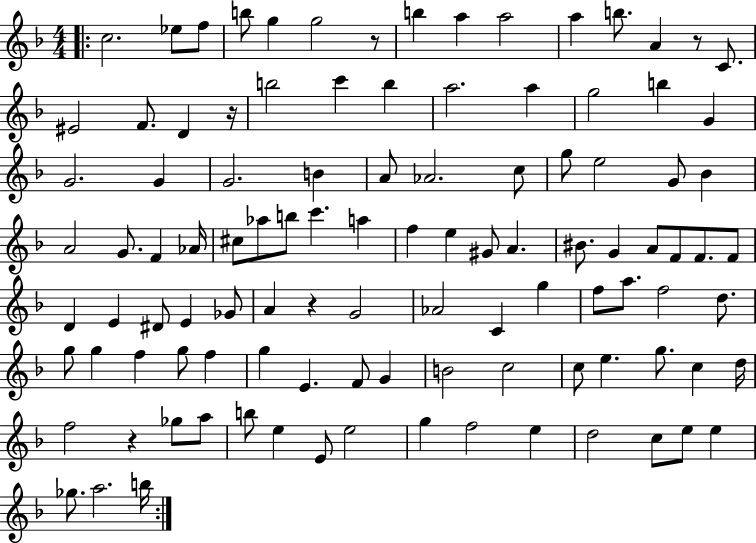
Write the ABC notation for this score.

X:1
T:
M:4/4
L:1/8
K:F
|: c6 _e f | =b g2 g4 z | =b2 a2 a4 | a2 =b3/2 A2 z C3/2 |
^E4 F3/2 D2 z/2 | =b4 c'2 =b2 | a6 a2 | g4 =b2 G2 |
G6 G2 | G6 =B2 | A _A6 c | g e4 G B2 |
A4 G3/2 F2 _A/2 | ^c _a =b =c'3 =a2 | f2 e2 ^G A3 | ^B3/2 G2 A F F3/2 F |
D2 E2 ^D E2 _G | A2 z2 G4 | _A4 C2 g2 | f a3/2 f4 d3/2 |
g g2 f2 g f2 | g2 E3 F G2 | =B4 c4 | c e3 g3/2 c2 d/2 |
f4 z2 _g a | =b e2 E e4 | g2 f4 e2 | d4 c e e2 |
_g3/2 a6 =b/2 :|